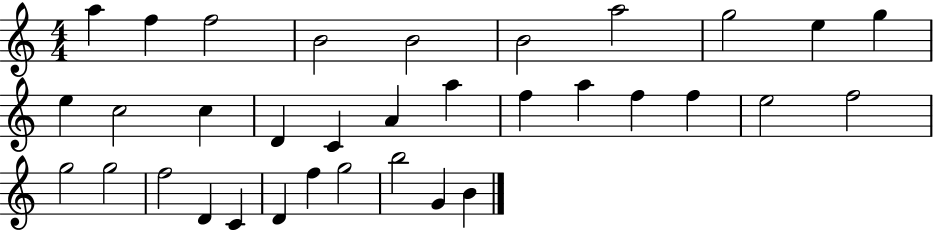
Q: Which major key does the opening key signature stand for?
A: C major